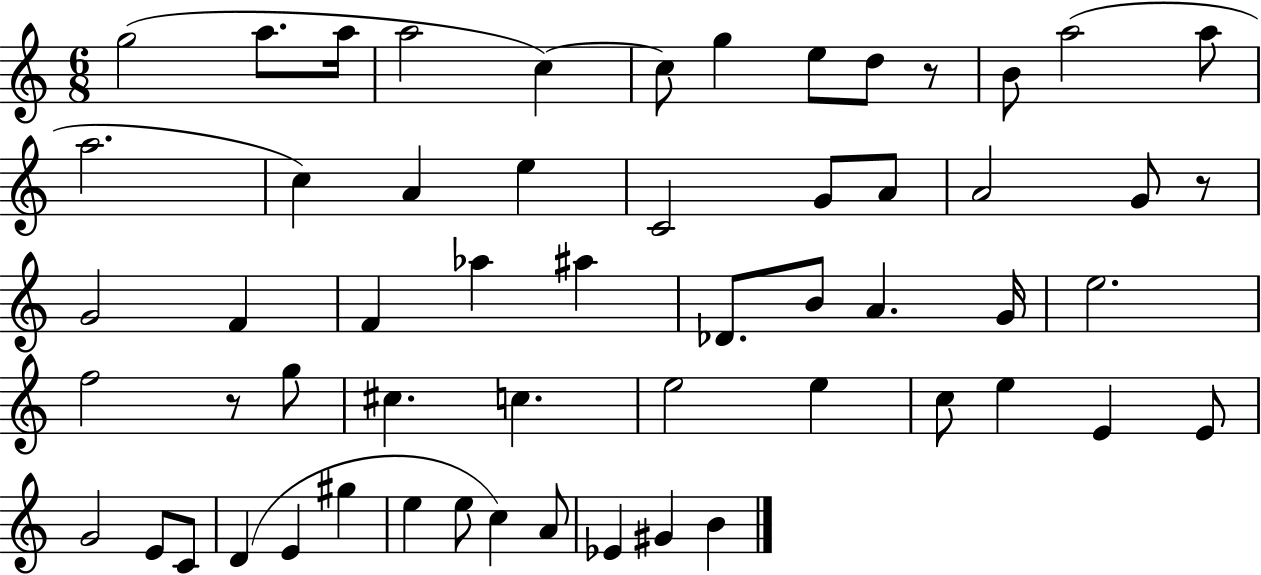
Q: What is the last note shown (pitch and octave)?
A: B4